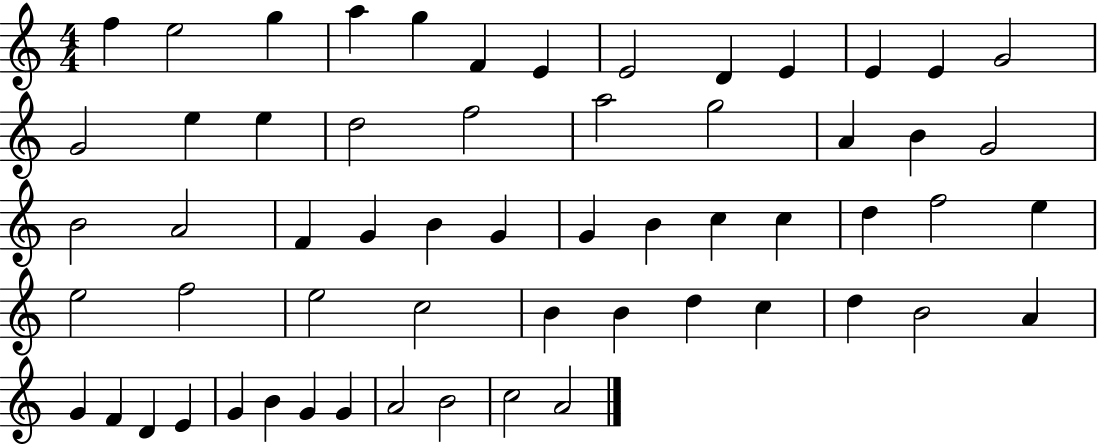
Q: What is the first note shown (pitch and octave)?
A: F5